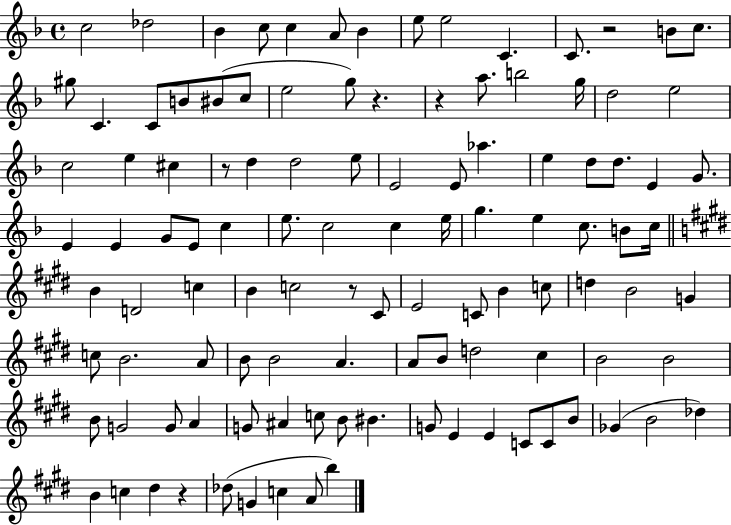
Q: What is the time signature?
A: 4/4